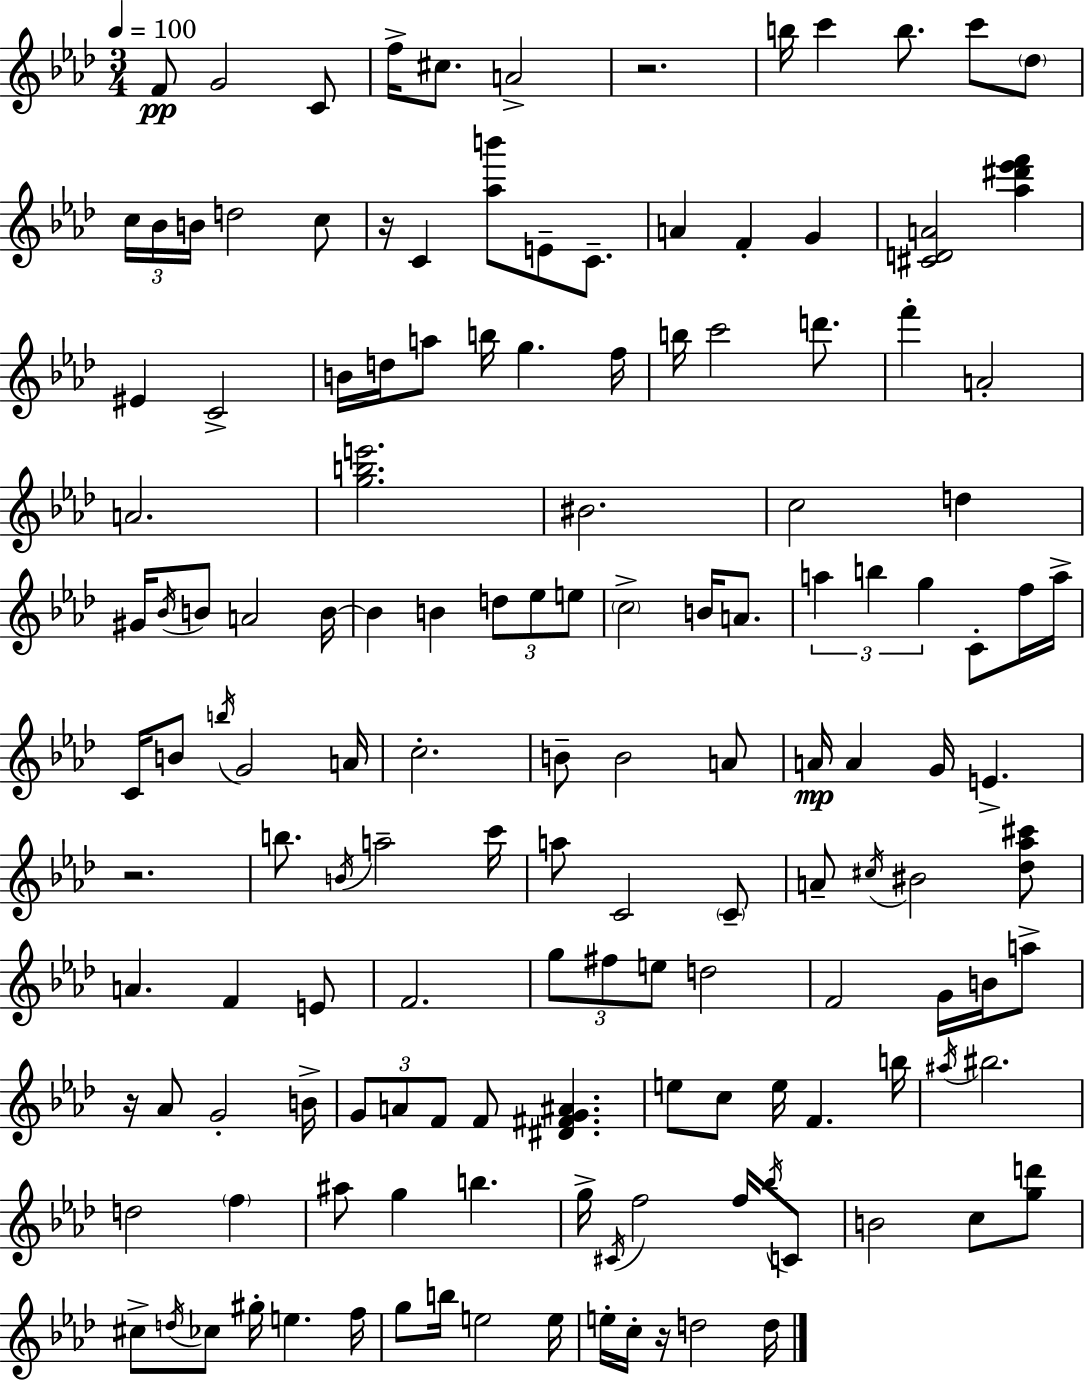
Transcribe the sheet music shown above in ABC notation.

X:1
T:
M:3/4
L:1/8
Q:1/4=100
K:Fm
!pp!F G4 C | !accent!f/2 ^c3/2 !accent!=A4 | z6 | =b/2 c'2 =b3/2 c' d |
(3c/2 B/2 =B/2 =d4 c | z/2 C2 [a=b'] !tenuto!=E !tenuto!C3/2 | =A2 .F2 G2 | [^C=D=A]4 [_a^d'e'f']2 |
^E2 !accent!C4 | =B/2 =d/2 =a =b/2 g3 f/2 | =b/2 c'4 =d'3/2 | .f'2 .=A4 |
=A6 | [g=b=e']6 | ^B6 | c4 =d2 |
^G/2 {/B/2} =B =A4 =B/2- | =B2 =B2 (3=d e =e | !accent!c4 =B/2 =A3/2 | (3=a2 =b2 g2 .C f/2 !accent!=a/2 |
C/2 =B {/=b/2} G4 =A/2 | .c6 | !tenuto!=B =B4 =A | !mp!=A/2 =A2 G/2 !accent!=E3 |
z6 | =b3/2 {/=B/2} !tenuto!=a4 c'/2 | =a C4 !tenuto!C | !tenuto!=A {/^c/2} ^B4 [d_a^c'] |
=A3 F2 =E | F6 | (3g ^f =e =d4 | F4 G/2 =B/2 !accent!=a |
z/2 A .G4 !accent!=B/2 | (3G =A F F [^D^FG^A]3 | =e c =e/2 F3 =b/2 | {/^a/2} ^b6 |
=d4 f2 | ^a g2 =b3 | !accent!g/2 {/^C/2} f4 f/2 {/b/2} =C | =B4 c [g=d'] |
!accent!^c {/=d/2} _c .^g/2 =e3 f/2 | g =b/2 =e4 =e/2 | .=e/2 .c/2 z/2 =d4 =d/2 |]